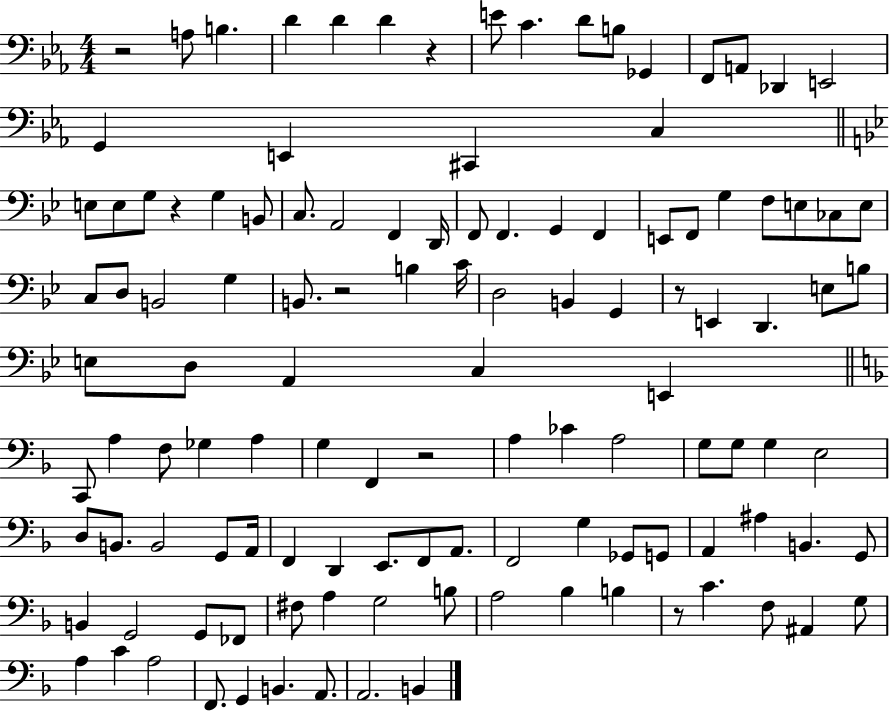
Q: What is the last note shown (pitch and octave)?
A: B2